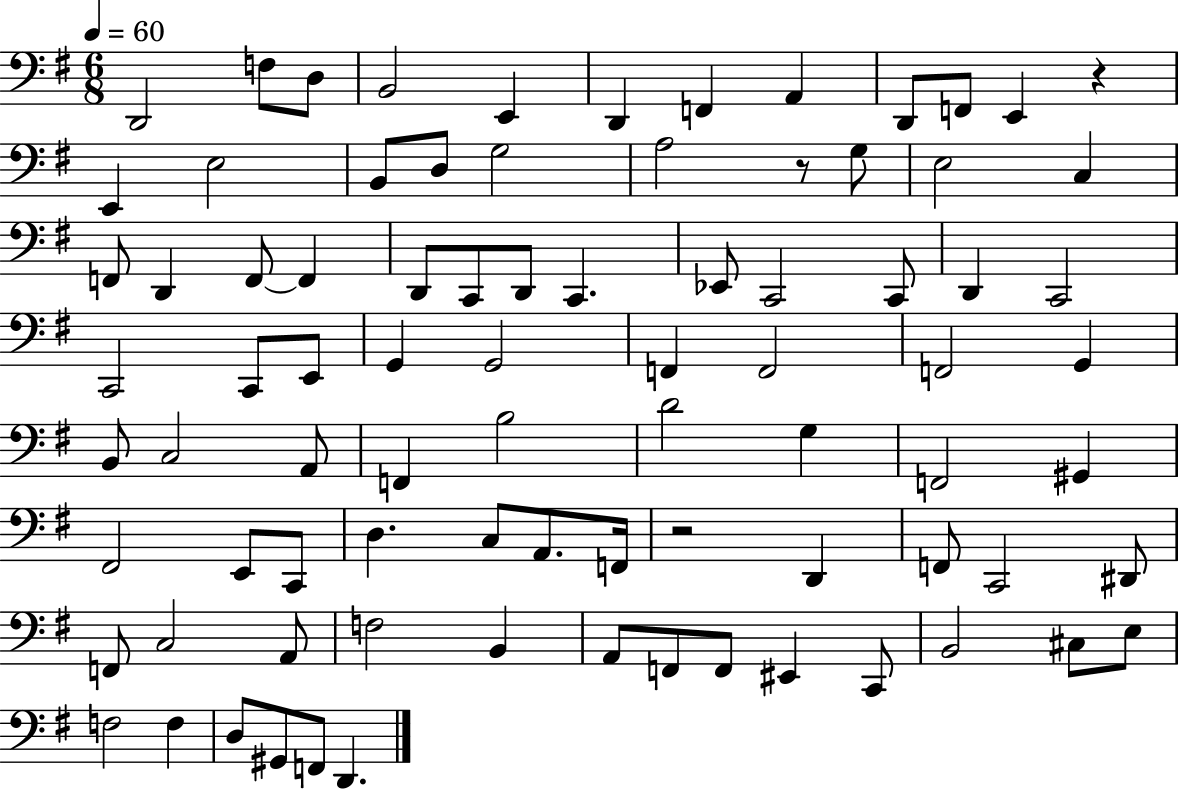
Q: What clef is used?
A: bass